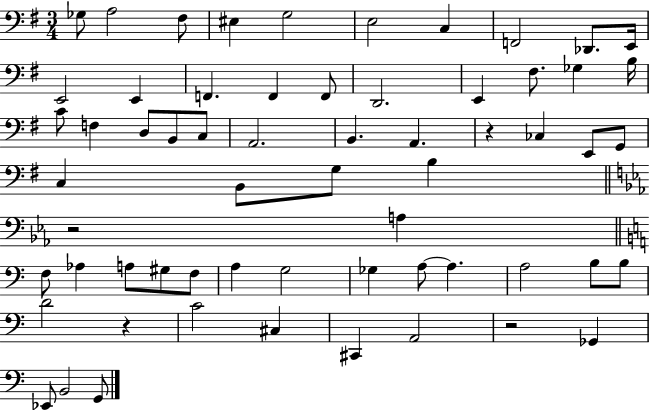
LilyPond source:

{
  \clef bass
  \numericTimeSignature
  \time 3/4
  \key g \major
  ges8 a2 fis8 | eis4 g2 | e2 c4 | f,2 des,8. e,16 | \break e,2 e,4 | f,4. f,4 f,8 | d,2. | e,4 fis8. ges4 b16 | \break c'8 f4 d8 b,8 c8 | a,2. | b,4. a,4. | r4 ces4 e,8 g,8 | \break c4 b,8 g8 b4 | \bar "||" \break \key c \minor r2 a4 | \bar "||" \break \key a \minor f8 aes4 a8 gis8 f8 | a4 g2 | ges4 a8~ a4. | a2 b8 b8 | \break d'2 r4 | c'2 cis4 | cis,4 a,2 | r2 ges,4 | \break ees,8 b,2 g,8 | \bar "|."
}